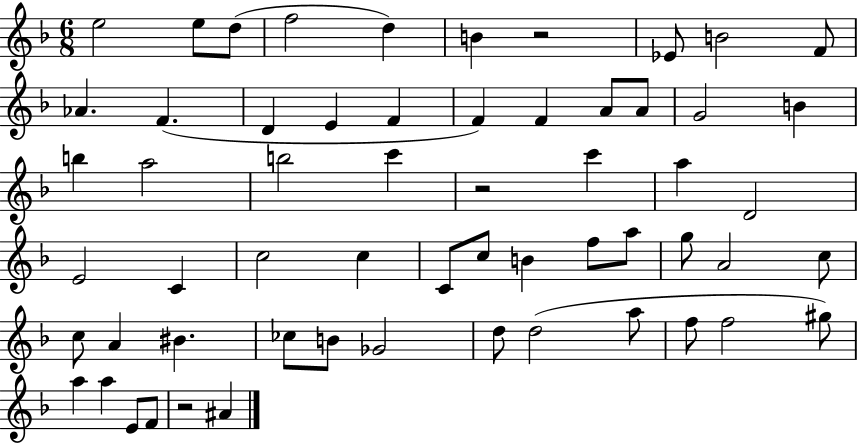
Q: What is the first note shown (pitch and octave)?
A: E5